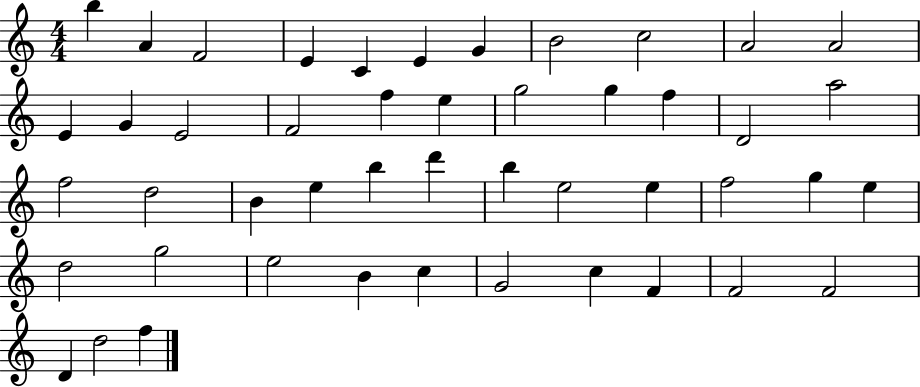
B5/q A4/q F4/h E4/q C4/q E4/q G4/q B4/h C5/h A4/h A4/h E4/q G4/q E4/h F4/h F5/q E5/q G5/h G5/q F5/q D4/h A5/h F5/h D5/h B4/q E5/q B5/q D6/q B5/q E5/h E5/q F5/h G5/q E5/q D5/h G5/h E5/h B4/q C5/q G4/h C5/q F4/q F4/h F4/h D4/q D5/h F5/q